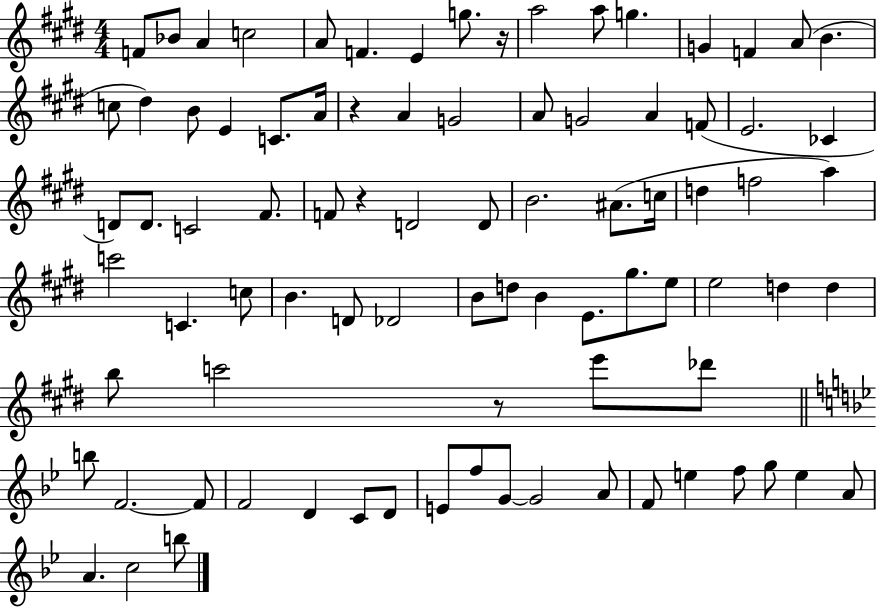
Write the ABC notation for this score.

X:1
T:
M:4/4
L:1/8
K:E
=F _B A2 =c4 | A =F3 E2 =g3/2 z/2 | a4 a =g3 | =G2 =F2 (A B3 |
=c d2) B E2 =C3/2 A/2 | z2 A2 =G4 | A =G4 A2 (=F | E6 _C2 |
=D) =D3/2 =C4 F3/2 | =F z2 =D4 =D | B6 (^A3/2 =c/2 | =d2 =f4 a2) |
=c'4 =C3 =c | B3 =D _D4 | B =d B2 E3/2 g3/2 e | e4 =d2 =d2 |
b =c'4 z e' _d' ||
K:Bb
=b F6- F | F4 D2 C D | =E f G- G4 A | F =e2 f g =e2 A |
A3 c4 =b |]